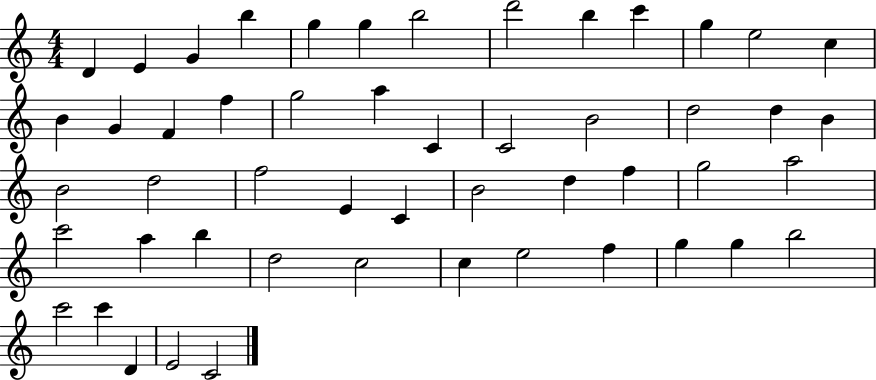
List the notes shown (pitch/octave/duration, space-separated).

D4/q E4/q G4/q B5/q G5/q G5/q B5/h D6/h B5/q C6/q G5/q E5/h C5/q B4/q G4/q F4/q F5/q G5/h A5/q C4/q C4/h B4/h D5/h D5/q B4/q B4/h D5/h F5/h E4/q C4/q B4/h D5/q F5/q G5/h A5/h C6/h A5/q B5/q D5/h C5/h C5/q E5/h F5/q G5/q G5/q B5/h C6/h C6/q D4/q E4/h C4/h